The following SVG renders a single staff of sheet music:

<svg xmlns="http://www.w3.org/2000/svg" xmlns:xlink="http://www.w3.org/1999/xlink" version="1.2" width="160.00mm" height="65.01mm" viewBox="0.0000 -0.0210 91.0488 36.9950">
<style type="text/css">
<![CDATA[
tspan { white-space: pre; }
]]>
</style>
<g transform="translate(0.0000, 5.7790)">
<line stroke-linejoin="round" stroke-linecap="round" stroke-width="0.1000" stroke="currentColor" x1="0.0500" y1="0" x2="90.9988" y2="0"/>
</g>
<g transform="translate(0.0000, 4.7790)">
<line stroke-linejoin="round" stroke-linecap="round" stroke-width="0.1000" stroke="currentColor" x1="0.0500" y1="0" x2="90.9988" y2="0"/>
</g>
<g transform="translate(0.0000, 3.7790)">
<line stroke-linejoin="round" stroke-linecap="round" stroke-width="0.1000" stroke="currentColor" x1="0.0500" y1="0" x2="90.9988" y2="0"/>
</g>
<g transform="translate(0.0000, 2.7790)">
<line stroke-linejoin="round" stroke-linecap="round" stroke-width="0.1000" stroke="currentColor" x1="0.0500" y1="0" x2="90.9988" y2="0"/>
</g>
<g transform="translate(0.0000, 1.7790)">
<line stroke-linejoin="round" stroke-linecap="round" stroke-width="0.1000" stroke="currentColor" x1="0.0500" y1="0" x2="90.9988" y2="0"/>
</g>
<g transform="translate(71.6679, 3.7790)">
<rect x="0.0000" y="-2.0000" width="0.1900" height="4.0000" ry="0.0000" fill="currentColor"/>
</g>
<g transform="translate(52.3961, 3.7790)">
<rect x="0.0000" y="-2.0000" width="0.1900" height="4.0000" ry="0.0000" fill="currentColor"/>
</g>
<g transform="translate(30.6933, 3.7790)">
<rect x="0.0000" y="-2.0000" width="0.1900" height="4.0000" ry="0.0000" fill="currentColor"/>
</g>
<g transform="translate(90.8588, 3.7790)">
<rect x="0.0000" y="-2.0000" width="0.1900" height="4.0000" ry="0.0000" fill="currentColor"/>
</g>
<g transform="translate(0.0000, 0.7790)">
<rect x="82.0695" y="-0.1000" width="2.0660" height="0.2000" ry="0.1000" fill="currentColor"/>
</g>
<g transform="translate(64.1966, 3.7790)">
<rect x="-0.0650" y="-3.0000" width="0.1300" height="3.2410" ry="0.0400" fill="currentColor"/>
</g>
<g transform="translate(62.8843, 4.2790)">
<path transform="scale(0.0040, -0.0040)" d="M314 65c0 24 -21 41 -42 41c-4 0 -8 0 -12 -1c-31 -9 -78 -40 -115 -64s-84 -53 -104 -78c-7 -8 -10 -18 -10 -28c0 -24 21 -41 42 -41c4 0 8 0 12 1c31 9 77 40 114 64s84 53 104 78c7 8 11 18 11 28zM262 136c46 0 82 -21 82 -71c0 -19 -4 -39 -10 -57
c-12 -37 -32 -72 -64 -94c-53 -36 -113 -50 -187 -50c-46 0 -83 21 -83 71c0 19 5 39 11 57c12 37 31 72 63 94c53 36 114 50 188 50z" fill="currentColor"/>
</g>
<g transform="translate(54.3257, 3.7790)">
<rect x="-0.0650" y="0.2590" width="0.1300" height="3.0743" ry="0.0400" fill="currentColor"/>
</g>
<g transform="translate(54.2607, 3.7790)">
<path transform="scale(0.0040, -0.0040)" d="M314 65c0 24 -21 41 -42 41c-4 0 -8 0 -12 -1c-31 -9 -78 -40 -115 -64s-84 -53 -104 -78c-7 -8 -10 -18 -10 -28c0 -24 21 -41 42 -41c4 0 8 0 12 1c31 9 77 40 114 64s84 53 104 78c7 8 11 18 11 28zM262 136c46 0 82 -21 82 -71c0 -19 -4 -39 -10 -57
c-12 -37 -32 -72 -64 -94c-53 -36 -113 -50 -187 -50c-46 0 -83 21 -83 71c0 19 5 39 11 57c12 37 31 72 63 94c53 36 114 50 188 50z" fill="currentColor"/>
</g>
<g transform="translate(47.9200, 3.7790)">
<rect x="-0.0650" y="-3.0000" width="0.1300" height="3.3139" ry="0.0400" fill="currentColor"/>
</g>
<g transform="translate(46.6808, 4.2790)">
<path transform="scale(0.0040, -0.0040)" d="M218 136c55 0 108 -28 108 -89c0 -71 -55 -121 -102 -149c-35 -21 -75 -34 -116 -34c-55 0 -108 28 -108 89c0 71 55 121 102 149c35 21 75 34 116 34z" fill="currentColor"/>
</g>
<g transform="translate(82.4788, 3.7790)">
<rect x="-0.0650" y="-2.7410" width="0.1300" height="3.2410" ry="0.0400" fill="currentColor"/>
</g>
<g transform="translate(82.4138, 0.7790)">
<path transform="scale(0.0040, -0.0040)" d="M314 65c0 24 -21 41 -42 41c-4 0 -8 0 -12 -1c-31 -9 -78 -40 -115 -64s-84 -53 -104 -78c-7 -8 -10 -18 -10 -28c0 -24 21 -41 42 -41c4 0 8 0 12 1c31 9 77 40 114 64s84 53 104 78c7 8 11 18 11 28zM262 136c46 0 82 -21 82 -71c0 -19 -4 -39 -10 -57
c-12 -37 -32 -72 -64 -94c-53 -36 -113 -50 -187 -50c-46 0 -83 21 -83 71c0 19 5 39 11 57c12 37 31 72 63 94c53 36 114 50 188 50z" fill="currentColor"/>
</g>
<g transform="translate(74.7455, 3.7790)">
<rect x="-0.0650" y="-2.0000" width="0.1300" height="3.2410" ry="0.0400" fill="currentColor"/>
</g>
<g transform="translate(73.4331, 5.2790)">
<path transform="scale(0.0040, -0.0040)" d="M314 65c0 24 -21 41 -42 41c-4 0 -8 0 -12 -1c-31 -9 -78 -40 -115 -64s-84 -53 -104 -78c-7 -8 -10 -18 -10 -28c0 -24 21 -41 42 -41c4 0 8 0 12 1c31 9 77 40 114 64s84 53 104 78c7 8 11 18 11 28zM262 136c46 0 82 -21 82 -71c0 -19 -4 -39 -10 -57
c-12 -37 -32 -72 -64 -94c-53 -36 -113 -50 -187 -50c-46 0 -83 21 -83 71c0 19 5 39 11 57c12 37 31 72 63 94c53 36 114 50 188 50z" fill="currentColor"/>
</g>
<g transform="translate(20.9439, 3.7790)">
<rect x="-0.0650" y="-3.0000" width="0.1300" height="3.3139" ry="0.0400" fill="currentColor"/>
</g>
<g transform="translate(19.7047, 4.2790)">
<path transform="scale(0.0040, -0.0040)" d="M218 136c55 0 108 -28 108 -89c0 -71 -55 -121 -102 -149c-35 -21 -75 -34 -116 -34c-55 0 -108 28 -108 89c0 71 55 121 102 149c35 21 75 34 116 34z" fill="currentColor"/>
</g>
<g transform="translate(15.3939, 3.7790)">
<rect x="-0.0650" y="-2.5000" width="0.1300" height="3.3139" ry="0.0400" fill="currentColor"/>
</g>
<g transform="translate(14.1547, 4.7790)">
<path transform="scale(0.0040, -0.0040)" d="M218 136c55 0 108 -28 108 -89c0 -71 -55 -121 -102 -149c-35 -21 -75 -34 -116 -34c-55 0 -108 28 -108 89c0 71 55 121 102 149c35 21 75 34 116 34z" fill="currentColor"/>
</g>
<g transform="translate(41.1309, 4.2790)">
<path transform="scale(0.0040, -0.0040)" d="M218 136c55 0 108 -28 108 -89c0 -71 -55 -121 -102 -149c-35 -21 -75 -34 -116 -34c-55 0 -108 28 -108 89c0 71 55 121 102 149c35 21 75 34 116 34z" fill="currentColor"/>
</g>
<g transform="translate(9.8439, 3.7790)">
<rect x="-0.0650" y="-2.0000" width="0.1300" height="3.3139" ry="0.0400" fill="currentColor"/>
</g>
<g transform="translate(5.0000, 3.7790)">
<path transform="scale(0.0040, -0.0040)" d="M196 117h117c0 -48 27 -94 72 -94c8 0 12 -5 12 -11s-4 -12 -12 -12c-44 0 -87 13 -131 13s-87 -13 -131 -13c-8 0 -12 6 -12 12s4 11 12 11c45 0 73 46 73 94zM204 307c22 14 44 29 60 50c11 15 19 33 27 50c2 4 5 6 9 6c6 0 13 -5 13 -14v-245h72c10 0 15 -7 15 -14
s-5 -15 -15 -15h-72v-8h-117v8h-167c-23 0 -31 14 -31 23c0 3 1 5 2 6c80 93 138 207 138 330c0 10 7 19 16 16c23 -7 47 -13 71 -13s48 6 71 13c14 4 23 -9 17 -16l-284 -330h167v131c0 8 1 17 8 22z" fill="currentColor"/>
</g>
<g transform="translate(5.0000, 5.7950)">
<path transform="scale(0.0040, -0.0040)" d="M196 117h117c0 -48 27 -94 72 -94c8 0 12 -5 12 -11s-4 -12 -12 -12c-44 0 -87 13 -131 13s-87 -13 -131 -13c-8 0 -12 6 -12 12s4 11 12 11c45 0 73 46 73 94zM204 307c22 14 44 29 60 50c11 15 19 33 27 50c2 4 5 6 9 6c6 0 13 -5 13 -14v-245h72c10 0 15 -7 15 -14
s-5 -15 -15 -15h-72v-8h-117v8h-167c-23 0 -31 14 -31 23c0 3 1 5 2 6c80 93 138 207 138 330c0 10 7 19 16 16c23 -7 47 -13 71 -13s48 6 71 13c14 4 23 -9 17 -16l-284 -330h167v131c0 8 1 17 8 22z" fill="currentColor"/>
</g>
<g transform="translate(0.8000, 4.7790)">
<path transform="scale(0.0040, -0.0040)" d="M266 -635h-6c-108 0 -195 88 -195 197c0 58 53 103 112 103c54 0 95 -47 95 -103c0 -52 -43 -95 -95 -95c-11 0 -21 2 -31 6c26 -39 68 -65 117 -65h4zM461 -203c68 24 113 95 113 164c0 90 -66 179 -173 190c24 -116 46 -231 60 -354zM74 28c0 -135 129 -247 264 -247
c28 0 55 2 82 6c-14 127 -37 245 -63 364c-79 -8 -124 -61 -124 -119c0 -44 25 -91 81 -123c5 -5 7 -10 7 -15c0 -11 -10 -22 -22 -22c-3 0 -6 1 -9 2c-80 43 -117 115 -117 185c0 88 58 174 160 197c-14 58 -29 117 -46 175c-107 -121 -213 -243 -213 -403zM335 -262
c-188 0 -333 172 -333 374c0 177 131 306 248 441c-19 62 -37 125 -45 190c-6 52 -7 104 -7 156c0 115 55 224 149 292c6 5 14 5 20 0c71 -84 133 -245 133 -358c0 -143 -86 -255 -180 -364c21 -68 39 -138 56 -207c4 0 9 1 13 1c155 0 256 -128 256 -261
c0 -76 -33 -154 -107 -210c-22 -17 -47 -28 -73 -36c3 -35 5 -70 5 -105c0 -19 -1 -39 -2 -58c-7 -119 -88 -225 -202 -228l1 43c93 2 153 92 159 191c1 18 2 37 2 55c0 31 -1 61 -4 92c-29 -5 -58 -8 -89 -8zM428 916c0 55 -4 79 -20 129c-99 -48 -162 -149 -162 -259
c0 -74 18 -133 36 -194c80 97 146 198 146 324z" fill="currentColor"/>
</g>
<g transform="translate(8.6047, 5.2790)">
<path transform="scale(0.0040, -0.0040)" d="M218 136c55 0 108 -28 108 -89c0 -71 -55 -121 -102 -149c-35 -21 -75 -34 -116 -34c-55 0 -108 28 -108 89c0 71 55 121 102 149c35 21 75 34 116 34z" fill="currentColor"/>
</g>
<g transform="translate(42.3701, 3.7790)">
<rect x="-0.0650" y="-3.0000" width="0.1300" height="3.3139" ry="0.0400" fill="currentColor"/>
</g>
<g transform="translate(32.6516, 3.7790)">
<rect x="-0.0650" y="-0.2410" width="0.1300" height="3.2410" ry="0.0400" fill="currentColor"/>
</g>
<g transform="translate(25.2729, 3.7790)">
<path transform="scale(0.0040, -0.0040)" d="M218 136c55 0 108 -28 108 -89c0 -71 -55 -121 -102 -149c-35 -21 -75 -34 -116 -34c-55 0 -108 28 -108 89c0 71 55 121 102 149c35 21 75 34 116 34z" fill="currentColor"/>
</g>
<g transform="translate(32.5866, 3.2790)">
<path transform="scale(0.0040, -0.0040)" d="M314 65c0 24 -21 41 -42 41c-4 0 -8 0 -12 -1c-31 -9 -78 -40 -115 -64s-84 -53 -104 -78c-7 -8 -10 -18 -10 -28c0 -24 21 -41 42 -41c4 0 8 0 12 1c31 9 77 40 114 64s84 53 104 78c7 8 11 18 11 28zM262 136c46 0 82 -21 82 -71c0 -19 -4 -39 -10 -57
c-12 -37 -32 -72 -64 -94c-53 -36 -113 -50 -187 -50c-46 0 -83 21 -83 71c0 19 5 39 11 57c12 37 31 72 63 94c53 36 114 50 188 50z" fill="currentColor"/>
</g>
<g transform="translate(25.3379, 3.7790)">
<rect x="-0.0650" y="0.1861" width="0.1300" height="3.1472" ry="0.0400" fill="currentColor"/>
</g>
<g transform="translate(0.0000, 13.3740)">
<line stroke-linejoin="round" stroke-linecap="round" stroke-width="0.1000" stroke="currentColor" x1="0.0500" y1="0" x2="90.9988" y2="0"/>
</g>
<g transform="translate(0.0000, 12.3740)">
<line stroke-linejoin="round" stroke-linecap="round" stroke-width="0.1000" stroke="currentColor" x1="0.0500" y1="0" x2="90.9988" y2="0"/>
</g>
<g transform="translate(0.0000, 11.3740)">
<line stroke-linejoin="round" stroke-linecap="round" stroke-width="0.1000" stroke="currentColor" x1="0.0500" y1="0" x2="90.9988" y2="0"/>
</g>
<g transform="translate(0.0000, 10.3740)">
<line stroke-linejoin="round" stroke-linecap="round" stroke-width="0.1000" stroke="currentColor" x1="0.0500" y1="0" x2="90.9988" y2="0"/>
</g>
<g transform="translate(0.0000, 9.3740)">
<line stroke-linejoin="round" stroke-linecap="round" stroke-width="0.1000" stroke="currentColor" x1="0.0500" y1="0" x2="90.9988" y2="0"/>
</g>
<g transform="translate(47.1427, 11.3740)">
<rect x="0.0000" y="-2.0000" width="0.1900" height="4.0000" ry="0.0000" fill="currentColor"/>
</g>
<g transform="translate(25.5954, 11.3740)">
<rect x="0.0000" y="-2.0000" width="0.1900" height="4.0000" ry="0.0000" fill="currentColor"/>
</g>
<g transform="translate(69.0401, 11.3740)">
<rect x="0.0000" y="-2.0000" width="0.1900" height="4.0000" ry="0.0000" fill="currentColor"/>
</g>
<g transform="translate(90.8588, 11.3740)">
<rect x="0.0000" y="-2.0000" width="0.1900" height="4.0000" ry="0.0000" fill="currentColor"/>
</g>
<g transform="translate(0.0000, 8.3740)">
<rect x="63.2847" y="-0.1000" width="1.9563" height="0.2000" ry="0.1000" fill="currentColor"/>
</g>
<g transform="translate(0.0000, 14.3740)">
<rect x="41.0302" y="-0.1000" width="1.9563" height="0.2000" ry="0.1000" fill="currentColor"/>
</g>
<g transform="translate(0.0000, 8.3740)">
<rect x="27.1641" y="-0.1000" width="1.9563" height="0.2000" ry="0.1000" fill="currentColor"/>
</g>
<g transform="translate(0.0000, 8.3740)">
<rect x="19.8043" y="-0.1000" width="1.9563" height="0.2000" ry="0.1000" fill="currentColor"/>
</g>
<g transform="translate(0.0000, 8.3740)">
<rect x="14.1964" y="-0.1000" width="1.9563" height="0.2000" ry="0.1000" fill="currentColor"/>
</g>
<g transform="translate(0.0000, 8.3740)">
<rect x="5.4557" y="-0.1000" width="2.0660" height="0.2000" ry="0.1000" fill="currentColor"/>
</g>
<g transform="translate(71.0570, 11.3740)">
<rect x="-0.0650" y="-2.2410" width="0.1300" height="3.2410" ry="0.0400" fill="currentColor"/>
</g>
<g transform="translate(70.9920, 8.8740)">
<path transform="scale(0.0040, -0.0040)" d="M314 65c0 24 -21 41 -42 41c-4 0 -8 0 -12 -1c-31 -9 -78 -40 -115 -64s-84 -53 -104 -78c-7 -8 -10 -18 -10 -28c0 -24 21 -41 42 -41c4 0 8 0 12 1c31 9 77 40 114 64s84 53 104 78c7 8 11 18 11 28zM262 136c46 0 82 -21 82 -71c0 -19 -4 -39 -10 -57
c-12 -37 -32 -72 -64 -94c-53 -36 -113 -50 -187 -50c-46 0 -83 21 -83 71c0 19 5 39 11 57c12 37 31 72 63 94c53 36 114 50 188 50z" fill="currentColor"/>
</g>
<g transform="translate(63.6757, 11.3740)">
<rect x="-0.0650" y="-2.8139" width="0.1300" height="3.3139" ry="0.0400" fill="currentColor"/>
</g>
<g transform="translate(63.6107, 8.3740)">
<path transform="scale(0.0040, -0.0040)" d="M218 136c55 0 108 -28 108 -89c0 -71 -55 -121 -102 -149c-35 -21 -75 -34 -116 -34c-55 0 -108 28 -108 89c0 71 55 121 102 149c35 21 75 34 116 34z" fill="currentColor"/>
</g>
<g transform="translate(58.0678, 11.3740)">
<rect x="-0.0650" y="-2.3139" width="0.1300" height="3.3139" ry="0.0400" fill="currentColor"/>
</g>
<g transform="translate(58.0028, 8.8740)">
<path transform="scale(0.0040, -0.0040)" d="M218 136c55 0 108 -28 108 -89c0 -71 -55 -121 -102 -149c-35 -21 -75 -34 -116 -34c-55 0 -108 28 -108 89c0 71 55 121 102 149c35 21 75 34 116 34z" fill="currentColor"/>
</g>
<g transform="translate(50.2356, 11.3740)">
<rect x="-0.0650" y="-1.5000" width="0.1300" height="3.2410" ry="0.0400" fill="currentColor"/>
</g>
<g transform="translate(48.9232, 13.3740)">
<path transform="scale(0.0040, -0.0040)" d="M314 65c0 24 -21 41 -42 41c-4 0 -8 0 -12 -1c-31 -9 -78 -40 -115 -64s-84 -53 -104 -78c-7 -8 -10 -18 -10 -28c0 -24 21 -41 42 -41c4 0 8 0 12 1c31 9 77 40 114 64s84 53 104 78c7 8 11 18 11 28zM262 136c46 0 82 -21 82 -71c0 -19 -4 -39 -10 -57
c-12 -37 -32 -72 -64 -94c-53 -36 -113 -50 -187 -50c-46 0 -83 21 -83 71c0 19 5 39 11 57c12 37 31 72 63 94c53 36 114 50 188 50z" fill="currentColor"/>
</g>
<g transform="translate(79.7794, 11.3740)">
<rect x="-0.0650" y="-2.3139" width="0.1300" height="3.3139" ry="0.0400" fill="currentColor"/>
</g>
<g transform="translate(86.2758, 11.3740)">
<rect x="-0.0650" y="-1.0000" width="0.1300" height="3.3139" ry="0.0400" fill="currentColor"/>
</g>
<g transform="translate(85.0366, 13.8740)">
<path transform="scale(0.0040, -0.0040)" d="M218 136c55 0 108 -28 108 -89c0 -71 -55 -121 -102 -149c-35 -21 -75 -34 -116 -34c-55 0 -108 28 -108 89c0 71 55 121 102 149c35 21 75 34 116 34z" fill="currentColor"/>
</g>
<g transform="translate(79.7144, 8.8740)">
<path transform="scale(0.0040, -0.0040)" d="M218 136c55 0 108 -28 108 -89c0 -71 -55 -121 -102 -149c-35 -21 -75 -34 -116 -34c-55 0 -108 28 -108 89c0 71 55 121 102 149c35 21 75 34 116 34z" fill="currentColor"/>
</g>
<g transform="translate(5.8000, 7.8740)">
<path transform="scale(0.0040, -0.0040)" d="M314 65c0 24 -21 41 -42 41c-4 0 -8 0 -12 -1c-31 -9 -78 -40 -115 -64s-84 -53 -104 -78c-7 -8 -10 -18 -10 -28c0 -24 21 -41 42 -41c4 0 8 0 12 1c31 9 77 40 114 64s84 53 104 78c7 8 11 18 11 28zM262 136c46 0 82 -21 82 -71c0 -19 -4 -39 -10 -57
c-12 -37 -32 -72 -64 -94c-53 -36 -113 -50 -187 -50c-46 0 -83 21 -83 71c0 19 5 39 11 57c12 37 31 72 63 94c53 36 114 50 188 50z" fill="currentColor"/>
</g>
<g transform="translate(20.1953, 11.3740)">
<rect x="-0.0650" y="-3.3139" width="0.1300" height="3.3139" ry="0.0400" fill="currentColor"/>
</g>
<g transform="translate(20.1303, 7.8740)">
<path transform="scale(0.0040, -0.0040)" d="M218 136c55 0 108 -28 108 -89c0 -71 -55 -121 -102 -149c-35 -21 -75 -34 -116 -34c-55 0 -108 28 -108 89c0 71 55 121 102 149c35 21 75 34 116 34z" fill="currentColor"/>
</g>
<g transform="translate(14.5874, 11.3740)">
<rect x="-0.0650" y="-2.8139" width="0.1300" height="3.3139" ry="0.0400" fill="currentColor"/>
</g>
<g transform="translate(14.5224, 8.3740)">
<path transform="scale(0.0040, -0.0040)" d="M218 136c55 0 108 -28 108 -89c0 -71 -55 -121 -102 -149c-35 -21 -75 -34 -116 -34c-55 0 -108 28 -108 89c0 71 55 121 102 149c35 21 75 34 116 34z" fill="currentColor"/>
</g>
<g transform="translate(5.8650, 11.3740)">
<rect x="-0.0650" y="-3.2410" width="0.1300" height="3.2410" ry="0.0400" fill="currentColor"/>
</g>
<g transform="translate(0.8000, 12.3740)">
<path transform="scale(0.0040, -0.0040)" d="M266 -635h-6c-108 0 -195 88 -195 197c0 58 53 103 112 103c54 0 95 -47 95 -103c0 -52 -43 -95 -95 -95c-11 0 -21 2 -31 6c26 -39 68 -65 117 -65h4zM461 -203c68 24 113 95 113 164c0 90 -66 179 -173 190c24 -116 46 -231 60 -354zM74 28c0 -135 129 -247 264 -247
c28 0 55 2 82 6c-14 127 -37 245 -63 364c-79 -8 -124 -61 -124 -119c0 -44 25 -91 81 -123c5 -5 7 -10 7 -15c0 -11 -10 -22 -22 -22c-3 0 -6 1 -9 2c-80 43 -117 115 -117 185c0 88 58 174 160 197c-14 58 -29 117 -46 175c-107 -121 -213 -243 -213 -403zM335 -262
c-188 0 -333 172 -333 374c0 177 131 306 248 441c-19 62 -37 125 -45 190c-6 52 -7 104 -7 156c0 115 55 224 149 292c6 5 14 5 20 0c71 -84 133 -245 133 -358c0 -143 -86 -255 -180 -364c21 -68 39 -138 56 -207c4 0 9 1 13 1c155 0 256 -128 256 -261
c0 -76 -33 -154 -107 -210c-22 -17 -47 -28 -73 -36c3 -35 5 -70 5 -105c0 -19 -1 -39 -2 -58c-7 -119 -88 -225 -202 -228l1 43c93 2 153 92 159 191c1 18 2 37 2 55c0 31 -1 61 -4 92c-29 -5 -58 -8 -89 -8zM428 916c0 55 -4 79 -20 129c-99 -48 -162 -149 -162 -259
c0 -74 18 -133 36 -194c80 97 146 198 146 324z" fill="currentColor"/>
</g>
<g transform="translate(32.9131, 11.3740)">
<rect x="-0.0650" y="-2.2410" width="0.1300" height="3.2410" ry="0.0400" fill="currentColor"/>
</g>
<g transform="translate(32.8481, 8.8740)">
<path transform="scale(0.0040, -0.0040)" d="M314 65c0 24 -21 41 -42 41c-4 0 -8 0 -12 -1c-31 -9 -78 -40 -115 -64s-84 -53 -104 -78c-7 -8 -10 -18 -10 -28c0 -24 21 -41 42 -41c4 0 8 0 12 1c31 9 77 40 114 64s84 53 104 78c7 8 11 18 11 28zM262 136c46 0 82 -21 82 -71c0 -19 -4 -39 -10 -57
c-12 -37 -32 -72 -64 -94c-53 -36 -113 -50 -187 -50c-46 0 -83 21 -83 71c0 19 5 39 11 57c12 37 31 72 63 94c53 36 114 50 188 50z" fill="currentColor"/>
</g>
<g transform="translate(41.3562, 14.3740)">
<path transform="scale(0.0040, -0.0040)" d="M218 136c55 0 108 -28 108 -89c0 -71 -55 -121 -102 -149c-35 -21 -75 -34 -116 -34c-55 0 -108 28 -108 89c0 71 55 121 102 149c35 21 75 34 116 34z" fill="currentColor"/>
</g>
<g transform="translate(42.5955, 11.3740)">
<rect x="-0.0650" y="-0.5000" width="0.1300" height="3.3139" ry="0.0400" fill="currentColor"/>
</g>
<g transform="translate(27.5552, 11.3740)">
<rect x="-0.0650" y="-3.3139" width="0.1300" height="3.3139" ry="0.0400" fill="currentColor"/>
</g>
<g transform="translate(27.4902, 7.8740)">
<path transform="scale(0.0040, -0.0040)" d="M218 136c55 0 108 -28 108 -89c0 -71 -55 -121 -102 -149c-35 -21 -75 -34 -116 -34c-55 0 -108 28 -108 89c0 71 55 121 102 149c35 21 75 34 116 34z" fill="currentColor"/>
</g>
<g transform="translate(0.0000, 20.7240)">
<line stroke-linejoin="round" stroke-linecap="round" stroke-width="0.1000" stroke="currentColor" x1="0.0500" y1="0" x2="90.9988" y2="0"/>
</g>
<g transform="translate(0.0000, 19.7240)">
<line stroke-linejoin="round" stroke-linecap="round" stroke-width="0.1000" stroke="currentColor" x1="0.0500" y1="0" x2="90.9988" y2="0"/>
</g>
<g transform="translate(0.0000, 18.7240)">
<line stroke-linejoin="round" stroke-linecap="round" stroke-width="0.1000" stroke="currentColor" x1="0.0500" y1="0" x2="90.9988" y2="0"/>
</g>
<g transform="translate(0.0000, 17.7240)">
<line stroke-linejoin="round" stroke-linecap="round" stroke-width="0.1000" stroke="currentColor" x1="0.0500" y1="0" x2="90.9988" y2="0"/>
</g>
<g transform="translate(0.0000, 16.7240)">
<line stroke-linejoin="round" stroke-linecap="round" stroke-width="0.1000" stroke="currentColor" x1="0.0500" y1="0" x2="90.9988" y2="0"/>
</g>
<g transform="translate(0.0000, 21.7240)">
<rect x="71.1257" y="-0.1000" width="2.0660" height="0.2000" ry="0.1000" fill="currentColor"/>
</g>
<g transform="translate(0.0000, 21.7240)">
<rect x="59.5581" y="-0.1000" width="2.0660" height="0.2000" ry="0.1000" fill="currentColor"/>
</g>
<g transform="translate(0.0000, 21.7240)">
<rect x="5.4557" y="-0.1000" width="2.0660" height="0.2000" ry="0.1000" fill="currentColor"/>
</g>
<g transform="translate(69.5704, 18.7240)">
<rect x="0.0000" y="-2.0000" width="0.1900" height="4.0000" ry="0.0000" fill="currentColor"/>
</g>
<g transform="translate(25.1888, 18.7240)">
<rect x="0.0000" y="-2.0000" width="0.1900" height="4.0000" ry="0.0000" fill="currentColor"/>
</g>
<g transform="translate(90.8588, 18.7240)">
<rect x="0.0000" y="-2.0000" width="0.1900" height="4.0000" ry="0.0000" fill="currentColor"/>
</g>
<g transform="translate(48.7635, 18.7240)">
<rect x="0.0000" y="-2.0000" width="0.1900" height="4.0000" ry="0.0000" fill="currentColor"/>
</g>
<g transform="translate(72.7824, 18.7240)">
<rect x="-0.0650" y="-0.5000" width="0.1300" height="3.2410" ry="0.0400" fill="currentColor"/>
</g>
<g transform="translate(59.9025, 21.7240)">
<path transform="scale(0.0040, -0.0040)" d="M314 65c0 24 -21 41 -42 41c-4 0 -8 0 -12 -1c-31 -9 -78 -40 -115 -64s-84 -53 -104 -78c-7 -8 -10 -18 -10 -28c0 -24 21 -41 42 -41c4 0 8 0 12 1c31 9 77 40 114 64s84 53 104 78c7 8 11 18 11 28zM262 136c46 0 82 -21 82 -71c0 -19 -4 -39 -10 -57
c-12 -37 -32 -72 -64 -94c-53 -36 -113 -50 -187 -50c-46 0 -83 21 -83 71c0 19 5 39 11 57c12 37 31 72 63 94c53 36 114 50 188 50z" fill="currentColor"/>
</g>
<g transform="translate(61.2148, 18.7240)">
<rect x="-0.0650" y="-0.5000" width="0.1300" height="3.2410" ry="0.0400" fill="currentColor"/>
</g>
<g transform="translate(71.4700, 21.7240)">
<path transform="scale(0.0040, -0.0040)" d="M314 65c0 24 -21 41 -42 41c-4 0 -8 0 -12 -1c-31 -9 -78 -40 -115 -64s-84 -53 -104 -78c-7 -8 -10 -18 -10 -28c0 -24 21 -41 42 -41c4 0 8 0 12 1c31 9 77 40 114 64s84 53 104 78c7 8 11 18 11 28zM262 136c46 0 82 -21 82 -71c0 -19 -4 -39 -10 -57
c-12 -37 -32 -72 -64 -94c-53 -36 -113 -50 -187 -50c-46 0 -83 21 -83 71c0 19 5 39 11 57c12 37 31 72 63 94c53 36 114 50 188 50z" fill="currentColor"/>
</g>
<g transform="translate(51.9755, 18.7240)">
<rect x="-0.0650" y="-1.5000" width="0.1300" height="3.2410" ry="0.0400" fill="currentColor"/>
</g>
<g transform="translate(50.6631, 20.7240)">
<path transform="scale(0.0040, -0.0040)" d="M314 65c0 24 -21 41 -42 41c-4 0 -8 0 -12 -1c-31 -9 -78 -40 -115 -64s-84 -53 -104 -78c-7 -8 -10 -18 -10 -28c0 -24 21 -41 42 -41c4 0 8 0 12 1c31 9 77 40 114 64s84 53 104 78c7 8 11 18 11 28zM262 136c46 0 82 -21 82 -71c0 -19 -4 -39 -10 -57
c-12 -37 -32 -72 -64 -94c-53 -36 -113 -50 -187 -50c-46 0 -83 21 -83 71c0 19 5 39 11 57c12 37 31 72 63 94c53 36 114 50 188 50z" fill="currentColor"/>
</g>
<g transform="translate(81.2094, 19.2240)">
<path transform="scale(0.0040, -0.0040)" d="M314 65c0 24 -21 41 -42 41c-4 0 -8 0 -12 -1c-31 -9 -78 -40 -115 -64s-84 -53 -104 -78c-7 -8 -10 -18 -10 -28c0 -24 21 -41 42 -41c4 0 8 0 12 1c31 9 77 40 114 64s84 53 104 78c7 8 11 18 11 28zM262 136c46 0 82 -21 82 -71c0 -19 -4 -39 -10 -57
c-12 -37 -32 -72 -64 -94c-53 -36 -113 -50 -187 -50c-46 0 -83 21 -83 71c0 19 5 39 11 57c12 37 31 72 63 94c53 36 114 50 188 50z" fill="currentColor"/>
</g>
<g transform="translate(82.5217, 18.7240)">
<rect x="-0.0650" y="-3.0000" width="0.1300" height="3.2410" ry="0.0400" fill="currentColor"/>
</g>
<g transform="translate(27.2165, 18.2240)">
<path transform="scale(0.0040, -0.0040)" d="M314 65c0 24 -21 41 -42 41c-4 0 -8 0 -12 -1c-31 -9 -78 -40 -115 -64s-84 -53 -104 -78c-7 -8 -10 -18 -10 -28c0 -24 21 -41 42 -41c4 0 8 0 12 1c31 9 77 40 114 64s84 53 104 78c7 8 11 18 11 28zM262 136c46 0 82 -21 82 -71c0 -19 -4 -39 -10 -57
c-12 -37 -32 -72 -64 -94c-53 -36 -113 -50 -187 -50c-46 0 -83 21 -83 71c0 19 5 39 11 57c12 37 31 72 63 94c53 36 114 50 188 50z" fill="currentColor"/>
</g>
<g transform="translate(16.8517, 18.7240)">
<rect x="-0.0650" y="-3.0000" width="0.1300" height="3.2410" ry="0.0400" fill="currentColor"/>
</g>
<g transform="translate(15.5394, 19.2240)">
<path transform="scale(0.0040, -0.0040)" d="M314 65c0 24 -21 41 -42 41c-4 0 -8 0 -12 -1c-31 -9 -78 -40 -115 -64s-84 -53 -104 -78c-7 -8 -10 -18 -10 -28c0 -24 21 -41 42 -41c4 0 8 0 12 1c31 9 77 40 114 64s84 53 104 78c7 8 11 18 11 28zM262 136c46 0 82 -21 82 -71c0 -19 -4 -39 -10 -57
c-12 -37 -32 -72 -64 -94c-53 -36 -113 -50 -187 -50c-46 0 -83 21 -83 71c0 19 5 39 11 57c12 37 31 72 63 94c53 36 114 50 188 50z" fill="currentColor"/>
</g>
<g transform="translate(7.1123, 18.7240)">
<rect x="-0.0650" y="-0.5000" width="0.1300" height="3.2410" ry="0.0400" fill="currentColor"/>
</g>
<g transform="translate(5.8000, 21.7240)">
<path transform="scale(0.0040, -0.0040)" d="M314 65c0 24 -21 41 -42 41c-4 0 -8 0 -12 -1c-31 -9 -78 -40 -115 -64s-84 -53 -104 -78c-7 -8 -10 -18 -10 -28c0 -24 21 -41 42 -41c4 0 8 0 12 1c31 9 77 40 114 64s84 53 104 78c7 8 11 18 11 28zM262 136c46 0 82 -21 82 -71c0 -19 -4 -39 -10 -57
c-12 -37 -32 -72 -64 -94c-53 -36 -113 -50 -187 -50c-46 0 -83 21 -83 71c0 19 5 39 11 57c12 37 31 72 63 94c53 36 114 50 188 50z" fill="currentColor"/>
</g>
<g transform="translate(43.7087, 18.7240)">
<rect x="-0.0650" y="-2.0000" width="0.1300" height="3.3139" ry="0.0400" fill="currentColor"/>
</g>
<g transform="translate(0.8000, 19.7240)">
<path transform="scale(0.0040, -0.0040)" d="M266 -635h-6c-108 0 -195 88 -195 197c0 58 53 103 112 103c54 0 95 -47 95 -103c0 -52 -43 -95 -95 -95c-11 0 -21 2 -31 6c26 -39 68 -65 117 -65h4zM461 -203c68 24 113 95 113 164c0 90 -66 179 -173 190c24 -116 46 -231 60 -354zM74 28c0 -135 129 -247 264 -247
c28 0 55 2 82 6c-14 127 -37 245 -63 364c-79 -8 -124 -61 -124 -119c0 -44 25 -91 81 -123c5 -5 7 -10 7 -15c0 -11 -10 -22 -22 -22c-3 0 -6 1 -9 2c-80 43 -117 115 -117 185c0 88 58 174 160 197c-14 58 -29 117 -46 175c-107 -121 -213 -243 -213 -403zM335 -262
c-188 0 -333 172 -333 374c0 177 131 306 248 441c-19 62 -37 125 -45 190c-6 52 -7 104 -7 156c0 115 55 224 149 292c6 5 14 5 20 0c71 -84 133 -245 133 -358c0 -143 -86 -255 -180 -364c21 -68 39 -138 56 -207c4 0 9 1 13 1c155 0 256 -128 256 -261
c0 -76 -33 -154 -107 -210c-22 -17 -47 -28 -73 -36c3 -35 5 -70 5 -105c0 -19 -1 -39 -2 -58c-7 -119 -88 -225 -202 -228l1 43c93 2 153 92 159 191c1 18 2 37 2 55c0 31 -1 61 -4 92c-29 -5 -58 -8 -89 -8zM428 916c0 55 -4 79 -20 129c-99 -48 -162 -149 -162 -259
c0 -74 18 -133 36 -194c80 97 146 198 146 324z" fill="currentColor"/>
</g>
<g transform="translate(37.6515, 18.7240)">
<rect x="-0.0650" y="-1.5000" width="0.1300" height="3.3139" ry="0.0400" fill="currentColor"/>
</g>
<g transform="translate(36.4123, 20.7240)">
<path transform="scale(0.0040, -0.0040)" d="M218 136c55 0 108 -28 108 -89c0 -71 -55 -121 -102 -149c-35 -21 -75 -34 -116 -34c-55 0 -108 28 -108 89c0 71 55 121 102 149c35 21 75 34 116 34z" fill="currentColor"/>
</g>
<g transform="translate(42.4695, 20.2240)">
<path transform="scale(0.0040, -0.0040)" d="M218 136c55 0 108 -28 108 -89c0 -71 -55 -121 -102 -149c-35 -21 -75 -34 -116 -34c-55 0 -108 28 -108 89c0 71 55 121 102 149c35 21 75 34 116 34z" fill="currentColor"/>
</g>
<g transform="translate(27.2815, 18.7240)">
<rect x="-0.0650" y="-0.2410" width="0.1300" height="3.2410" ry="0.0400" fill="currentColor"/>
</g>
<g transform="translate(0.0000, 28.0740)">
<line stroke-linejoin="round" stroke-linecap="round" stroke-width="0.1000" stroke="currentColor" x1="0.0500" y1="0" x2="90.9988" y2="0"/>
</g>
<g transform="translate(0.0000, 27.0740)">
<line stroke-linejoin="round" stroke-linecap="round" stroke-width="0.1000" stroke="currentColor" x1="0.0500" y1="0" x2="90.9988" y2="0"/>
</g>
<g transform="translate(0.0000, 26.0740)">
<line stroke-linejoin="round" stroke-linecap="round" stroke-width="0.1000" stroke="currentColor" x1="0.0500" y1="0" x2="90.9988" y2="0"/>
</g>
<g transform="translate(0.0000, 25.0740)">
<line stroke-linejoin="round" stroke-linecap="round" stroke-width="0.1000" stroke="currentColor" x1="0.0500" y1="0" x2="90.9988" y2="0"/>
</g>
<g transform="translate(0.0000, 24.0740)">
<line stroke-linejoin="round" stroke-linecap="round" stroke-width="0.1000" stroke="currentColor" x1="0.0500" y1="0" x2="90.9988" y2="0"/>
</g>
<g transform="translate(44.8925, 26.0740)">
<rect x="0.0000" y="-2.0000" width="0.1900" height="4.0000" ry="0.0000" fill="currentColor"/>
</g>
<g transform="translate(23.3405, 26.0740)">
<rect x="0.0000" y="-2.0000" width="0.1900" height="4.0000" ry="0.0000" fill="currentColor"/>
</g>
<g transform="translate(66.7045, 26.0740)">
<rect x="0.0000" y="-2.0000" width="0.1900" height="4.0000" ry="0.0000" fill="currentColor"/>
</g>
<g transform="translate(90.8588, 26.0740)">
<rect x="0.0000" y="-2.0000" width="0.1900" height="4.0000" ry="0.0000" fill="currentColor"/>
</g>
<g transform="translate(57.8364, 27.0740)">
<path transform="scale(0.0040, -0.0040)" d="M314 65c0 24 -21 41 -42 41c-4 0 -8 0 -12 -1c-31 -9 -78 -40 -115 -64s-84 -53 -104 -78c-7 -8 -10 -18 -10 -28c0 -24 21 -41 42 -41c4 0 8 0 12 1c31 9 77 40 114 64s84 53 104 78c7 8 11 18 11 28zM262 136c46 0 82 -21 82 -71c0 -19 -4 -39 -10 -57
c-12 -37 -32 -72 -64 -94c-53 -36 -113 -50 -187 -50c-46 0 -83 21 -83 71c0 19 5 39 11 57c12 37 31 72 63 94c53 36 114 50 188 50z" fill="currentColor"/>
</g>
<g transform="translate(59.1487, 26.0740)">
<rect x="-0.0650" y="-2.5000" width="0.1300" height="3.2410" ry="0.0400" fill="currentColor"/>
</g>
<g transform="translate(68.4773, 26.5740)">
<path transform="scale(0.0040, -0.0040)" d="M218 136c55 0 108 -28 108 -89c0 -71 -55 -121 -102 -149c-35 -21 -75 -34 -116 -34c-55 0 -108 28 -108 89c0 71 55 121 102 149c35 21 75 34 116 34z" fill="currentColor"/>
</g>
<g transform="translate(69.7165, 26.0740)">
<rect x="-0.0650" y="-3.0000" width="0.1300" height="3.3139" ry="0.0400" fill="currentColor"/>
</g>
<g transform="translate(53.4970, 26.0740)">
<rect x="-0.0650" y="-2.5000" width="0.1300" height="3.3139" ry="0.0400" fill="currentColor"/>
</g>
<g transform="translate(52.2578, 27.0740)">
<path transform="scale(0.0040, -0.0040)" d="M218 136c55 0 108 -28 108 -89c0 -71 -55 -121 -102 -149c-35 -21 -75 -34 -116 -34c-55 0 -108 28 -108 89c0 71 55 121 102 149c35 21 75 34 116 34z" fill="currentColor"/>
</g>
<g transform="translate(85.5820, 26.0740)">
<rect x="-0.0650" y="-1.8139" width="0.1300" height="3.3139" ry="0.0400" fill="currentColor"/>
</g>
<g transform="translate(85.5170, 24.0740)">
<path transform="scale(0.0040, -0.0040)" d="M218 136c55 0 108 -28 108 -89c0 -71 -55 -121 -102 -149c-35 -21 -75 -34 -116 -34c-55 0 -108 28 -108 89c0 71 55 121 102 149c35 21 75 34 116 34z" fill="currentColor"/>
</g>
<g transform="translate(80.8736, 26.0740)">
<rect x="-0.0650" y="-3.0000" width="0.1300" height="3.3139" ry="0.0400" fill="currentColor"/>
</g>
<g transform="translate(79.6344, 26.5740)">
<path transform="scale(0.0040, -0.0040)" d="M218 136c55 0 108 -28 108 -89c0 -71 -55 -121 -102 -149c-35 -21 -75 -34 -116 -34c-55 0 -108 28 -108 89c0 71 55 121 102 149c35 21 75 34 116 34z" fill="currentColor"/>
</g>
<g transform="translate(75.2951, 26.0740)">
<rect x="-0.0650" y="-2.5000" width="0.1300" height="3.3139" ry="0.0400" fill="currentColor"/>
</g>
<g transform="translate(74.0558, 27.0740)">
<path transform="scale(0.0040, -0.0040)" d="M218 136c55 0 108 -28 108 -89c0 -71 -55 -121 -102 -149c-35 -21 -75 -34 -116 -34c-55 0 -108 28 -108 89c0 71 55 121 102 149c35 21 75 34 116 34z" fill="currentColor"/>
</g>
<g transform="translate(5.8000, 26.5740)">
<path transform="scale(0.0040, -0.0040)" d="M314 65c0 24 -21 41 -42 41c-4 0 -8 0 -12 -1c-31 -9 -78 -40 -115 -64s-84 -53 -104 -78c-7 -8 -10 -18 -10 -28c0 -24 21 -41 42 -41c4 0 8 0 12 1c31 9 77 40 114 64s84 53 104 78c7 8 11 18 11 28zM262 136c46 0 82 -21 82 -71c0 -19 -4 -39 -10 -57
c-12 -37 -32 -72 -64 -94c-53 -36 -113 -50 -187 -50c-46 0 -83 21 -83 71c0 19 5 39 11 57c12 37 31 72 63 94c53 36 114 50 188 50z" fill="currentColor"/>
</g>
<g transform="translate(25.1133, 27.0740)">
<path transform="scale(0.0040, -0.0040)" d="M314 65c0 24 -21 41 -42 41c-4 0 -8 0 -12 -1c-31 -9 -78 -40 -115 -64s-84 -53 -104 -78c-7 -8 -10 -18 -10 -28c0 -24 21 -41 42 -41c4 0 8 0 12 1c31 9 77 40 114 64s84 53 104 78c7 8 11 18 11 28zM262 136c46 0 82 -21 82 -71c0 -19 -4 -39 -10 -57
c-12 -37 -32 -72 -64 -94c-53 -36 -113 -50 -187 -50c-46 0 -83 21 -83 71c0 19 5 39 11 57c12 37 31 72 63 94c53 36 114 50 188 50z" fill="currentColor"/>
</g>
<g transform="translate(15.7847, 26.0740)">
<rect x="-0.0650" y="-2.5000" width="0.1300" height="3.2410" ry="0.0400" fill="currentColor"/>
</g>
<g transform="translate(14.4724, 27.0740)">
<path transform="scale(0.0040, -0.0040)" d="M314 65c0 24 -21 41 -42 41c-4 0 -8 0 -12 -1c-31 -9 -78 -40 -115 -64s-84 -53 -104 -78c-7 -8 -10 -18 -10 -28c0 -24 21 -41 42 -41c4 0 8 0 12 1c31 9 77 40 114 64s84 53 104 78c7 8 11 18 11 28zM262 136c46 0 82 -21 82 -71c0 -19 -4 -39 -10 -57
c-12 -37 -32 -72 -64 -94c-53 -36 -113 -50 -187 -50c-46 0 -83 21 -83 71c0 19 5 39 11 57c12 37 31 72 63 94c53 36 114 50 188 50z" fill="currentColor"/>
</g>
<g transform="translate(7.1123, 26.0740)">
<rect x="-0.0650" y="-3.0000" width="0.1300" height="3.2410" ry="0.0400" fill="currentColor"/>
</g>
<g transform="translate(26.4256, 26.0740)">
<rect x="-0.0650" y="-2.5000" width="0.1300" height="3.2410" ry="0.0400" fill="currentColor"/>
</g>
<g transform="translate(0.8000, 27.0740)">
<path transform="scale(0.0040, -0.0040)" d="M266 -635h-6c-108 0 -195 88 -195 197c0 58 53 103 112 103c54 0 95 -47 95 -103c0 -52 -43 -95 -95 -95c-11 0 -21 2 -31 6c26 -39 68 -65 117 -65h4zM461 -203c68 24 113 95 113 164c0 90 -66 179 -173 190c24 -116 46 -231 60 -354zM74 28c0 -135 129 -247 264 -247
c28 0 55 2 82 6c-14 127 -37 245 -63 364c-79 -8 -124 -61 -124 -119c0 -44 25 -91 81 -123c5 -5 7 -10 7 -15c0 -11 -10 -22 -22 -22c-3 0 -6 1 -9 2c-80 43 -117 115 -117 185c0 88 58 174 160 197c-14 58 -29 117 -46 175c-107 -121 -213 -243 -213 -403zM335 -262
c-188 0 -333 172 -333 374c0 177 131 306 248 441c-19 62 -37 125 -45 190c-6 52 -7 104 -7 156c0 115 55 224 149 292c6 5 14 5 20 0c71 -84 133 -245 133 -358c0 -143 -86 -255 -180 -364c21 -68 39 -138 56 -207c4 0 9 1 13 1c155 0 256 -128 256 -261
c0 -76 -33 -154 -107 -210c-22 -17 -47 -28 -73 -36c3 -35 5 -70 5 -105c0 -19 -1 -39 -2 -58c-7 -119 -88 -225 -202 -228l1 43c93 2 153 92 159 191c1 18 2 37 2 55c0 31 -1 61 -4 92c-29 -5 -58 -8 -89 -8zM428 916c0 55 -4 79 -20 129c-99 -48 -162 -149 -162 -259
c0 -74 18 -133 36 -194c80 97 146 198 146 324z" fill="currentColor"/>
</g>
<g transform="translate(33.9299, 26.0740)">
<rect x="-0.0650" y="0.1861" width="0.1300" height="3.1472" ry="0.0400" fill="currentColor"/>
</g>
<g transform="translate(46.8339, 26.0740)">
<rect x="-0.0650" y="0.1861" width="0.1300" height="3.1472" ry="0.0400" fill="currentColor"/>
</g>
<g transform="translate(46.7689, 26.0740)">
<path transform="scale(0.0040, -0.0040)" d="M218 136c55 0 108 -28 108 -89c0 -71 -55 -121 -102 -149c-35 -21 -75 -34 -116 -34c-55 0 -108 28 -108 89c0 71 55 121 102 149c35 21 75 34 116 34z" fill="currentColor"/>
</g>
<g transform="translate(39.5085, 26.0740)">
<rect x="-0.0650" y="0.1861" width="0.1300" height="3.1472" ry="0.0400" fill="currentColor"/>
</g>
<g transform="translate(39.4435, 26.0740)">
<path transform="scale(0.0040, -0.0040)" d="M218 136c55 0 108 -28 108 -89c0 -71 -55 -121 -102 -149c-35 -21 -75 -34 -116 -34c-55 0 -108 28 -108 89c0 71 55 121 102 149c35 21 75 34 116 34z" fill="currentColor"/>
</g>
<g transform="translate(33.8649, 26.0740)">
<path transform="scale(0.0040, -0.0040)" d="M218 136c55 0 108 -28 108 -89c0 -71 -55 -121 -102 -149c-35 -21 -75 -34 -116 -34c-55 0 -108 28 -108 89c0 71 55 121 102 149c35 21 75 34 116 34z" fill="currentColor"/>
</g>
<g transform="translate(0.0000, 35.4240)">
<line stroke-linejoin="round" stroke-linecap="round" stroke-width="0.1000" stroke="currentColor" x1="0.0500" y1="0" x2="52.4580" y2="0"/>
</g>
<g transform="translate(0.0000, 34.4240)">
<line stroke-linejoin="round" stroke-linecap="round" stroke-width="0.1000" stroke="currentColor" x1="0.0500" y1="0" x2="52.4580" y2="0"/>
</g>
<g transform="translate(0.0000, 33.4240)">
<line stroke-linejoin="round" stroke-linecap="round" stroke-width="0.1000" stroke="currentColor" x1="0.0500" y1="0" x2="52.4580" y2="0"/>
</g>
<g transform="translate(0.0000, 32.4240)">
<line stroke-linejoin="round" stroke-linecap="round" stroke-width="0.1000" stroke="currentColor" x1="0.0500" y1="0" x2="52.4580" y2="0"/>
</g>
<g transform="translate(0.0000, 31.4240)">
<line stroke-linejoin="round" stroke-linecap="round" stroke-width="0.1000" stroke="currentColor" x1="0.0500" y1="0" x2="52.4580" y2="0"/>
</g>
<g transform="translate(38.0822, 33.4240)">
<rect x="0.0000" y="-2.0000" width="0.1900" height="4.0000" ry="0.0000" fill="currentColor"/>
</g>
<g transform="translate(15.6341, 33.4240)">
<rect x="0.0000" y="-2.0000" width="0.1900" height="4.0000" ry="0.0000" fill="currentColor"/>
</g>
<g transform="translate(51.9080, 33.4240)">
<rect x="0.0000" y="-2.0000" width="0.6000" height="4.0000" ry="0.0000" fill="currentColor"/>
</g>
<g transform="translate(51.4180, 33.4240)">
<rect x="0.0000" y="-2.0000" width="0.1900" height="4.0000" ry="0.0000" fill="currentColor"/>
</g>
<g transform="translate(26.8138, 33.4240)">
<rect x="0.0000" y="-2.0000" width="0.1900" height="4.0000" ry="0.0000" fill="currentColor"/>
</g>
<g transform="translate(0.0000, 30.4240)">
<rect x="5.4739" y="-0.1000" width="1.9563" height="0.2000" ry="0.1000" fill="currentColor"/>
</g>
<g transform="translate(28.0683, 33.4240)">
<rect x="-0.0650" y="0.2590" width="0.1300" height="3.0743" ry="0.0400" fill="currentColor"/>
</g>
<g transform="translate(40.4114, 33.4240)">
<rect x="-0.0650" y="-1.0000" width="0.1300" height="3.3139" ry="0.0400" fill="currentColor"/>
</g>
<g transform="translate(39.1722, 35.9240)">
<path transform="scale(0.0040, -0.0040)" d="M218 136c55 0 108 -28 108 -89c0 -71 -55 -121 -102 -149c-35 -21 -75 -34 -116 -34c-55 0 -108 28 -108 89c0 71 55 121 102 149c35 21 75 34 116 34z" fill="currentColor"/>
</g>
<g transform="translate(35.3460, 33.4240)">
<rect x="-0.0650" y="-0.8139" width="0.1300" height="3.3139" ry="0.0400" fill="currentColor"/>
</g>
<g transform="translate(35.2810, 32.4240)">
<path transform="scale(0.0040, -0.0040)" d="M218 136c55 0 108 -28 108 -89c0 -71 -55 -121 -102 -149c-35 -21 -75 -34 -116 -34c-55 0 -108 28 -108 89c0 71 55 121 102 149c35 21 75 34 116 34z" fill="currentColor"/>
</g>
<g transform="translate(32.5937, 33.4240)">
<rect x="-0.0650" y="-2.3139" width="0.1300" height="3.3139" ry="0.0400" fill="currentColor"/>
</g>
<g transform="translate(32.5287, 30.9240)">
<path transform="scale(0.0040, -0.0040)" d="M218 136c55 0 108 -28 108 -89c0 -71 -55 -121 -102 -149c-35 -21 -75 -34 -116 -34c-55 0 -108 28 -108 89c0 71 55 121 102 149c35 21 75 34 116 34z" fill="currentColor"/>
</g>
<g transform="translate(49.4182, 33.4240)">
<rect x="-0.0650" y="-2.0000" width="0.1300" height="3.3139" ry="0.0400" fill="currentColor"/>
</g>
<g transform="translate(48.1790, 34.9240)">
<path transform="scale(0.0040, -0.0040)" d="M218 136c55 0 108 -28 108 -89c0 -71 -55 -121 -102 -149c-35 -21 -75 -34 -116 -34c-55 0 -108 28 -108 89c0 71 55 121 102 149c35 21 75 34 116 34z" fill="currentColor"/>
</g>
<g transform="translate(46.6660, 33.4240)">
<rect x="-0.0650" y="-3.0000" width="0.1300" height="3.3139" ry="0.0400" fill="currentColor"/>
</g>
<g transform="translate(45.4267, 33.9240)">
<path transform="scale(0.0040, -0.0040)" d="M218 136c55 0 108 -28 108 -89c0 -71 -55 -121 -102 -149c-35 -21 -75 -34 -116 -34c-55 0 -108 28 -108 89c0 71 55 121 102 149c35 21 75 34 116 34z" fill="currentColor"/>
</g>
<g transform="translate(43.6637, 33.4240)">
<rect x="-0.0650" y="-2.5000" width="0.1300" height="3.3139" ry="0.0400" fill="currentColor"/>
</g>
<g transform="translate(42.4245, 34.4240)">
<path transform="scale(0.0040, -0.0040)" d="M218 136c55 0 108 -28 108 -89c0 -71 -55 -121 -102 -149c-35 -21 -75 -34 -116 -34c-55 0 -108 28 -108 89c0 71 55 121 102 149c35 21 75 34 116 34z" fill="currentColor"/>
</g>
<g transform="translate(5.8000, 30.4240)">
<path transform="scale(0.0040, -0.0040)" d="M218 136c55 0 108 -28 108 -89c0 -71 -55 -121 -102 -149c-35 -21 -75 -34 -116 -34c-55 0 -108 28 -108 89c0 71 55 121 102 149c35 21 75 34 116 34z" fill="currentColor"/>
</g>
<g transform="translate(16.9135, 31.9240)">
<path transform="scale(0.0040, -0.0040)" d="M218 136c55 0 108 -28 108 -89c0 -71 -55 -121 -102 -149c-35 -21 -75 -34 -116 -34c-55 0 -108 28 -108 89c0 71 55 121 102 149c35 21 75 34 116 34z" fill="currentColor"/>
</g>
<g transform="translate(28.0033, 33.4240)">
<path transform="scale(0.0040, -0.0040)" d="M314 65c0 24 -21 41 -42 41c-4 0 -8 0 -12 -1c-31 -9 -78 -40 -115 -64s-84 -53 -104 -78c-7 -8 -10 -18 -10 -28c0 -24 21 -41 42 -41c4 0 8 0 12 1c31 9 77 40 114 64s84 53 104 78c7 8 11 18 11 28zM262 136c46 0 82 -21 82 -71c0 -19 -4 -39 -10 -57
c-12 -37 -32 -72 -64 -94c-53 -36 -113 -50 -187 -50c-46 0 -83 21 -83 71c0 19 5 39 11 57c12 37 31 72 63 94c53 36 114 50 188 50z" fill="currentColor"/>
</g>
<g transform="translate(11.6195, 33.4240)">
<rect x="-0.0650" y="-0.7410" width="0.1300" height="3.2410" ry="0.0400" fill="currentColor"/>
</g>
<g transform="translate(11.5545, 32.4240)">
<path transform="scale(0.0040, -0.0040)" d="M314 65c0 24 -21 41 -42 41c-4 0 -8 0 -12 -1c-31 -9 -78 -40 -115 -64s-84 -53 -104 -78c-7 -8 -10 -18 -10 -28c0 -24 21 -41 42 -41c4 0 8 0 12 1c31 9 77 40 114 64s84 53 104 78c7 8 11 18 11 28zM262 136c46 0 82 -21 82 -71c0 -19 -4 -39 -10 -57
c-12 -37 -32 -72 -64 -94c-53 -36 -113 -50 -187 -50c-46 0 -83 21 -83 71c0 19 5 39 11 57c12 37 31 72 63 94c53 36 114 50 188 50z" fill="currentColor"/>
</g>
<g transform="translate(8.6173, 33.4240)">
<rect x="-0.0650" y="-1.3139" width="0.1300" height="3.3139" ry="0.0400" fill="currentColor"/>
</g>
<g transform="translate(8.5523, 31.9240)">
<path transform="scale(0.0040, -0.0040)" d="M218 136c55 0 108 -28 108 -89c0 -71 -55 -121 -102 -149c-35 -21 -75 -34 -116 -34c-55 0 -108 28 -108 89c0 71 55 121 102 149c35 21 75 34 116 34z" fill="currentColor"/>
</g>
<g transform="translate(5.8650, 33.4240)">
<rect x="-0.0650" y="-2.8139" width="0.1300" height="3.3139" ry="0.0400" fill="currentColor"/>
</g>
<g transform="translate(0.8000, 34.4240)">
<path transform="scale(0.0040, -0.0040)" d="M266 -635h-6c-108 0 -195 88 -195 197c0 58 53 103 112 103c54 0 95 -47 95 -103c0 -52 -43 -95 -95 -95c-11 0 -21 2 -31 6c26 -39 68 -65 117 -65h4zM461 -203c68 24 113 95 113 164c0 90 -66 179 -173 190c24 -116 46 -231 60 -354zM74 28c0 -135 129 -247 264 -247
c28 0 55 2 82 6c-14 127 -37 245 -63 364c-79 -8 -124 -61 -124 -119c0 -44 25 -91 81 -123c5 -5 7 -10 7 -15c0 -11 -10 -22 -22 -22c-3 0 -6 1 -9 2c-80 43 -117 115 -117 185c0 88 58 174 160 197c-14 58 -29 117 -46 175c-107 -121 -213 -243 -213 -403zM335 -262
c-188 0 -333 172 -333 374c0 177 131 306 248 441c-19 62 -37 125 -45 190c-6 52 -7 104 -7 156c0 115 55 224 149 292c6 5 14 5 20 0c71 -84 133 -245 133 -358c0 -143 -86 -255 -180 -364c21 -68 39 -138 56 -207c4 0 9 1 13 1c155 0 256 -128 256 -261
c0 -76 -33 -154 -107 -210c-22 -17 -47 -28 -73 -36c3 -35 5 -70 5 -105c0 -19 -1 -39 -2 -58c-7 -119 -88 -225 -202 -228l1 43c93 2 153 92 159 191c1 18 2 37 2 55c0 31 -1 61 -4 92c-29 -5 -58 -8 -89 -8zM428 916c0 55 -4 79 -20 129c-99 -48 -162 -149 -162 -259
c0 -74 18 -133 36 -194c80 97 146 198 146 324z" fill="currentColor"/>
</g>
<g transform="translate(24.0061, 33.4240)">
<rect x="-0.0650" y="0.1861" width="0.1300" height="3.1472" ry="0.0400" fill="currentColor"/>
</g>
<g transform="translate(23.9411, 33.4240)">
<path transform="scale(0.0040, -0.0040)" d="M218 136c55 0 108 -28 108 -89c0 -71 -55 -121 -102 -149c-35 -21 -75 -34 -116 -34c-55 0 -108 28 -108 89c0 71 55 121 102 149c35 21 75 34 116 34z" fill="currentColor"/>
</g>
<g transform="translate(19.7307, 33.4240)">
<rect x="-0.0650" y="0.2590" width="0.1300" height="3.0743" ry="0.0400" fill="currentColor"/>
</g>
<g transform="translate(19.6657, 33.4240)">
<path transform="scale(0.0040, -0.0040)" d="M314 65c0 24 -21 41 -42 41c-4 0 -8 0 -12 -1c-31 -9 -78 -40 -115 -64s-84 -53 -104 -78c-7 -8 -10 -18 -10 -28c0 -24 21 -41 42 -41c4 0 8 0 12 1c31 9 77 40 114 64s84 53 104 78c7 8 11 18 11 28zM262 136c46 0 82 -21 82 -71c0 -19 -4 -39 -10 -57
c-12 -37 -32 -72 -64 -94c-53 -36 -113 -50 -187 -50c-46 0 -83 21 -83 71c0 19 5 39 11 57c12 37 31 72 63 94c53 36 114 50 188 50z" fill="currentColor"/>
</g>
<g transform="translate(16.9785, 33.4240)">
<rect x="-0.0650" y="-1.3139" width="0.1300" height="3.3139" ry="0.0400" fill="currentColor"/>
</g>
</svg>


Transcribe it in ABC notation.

X:1
T:
M:4/4
L:1/8
K:C
F2 G2 A2 B2 | c4 A2 A2 | B4 A4 | F4 a4 |
b4 a2 b2 | b2 g4 C2 | E4 g2 a2 | g4 g2 D2 |
C4 A4 | c4 E2 F2 | E4 C4 | C4 A4 |
A4 G4 | G4 B2 B2 | B2 G2 G4 | A2 G2 A2 f2 |
a2 e2 d4 | e2 B4 B2 | B4 g2 d2 | D2 G2 A2 F2 |]